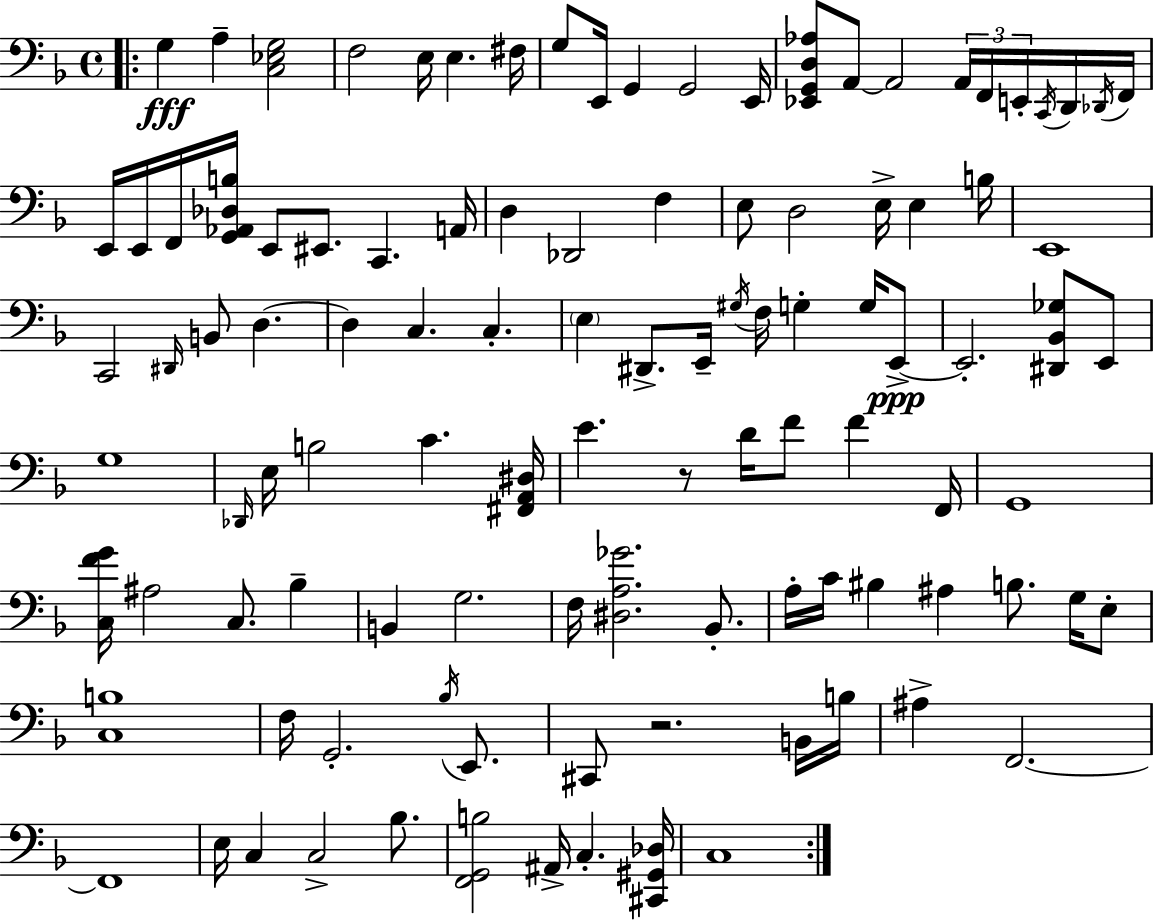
{
  \clef bass
  \time 4/4
  \defaultTimeSignature
  \key f \major
  \repeat volta 2 { \bar ".|:" g4\fff a4-- <c ees g>2 | f2 e16 e4. fis16 | g8 e,16 g,4 g,2 e,16 | <ees, g, d aes>8 a,8~ a,2 \tuplet 3/2 { a,16 f,16 e,16-. } \acciaccatura { c,16 } d,16 \acciaccatura { des,16 } f,16 | \break e,16 e,16 f,16 <g, aes, des b>16 e,8 eis,8. c,4. a,16 | d4 des,2 f4 | e8 d2 e16-> e4 b16 | e,1 | \break c,2 \grace { dis,16 } b,8 d4.~ | d4 c4. c4.-. | \parenthesize e4 dis,8.-> e,16-- \acciaccatura { gis16 } f16 g4-. g16 e,8->~\ppp | e,2.-. <dis, bes, ges>8 e,8 | \break g1 | \grace { des,16 } e16 b2 c'4. <fis, a, dis>16 | e'4. r8 d'16 f'8 f'4 f,16 | g,1 | \break <c f' g'>16 ais2 c8. bes4-- | b,4 g2. | f16 <dis a ges'>2. bes,8.-. | a16-. c'16 bis4 ais4 b8. g16 e8-. | \break <c b>1 | f16 g,2.-. \acciaccatura { bes16 } e,8. | cis,8 r2. b,16 b16 | ais4-> f,2.~ | \break f,1 | e16 c4 c2-> bes8. | <f, g, b>2 ais,16-> c4.-. <cis, gis, des>16 | c1 | \break }
}